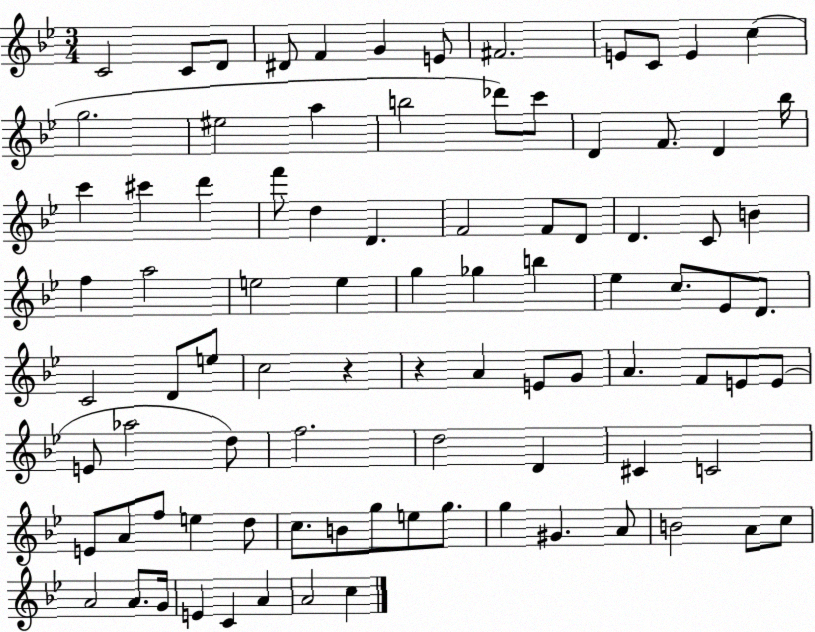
X:1
T:
M:3/4
L:1/8
K:Bb
C4 C D | ^D F2 G2 =E | ^F6 | =E C =E2 (c2 |
g6 | ^e4 a2 | =b4 _d') c' | D2 F3/2 D2 b/2 |
c'2 ^c'2 d'2 | f' d2 D3 | F4 F D | D3 C =B2 |
f2 a4 | =e4 =e2 | g2 _g2 =b2 | e2 c3/2 E D3/2 |
C4 D =e | c4 z2 | z2 A2 =E G | A3 F =E (=E |
=E _a4 d) | f6 | d4 D2 | ^C2 =C4 |
=E A f =e2 d | c3/2 =B g =e g3/2 | g2 ^G3 A | =B4 A c |
A4 A3/2 G/2 | =E2 C2 A2 | A4 c2 |]